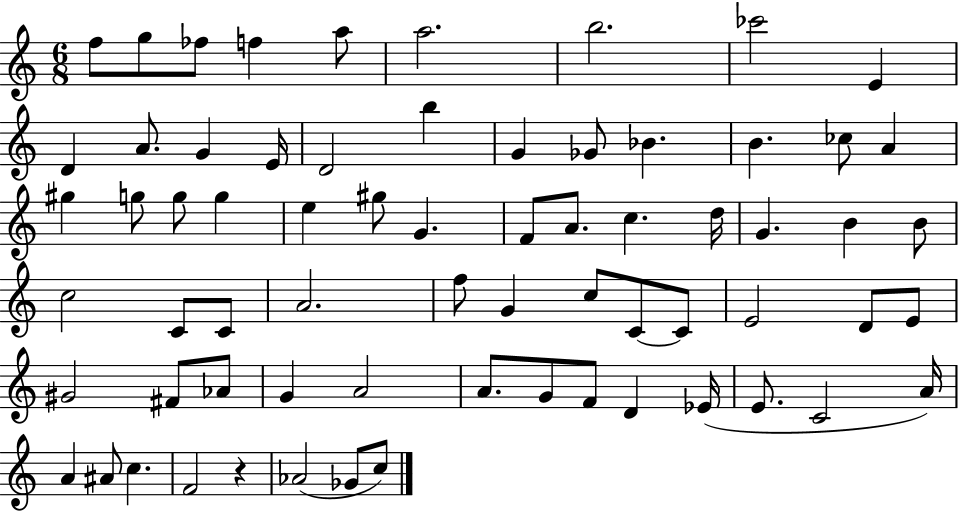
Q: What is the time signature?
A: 6/8